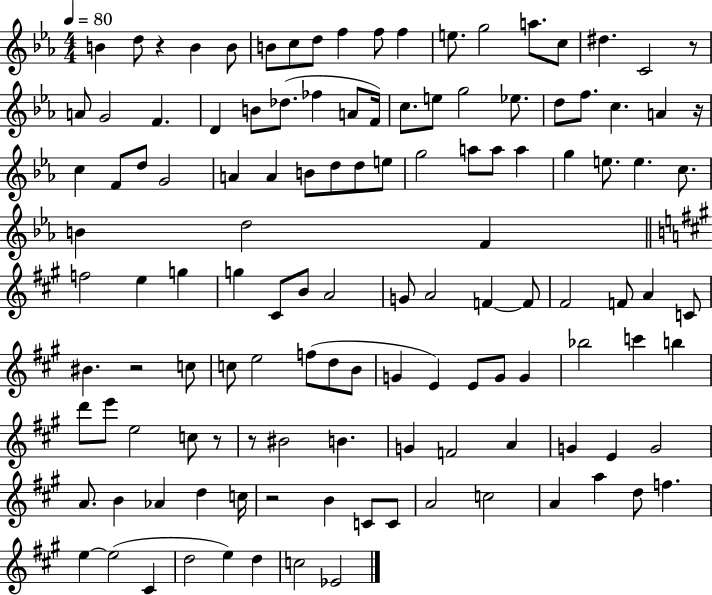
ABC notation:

X:1
T:
M:4/4
L:1/8
Q:1/4=80
K:Eb
=B2 d z2 =B2 =B | =B c d f2 f f2 | =e3/2 g4 =a3/2 c | ^d3 C4 z |
=A G4 F3 | D2 =B (_d3/2 _f2 =A =F/2) | c3/2 =e g4 _e3/2 | d f3/2 c3 =A2 z/2 |
c2 F d G4 | =A2 =A2 =B d d =e | g4 =a =a =a2 | g2 =e3/2 =e3 c3/2 |
=B2 d4 F2 ||
K:A
=f4 e2 =g2 | =g2 C B A4 | =G A4 =F2- =F | F4 =F A2 =C |
^B3 z4 =c | =c e4 (=f d B | =G2 E2) E =G =G2 | _b4 =c'2 =b2 |
d' e' e4 =c z | z ^B4 =B3 | =G2 =F4 A2 | =G2 E2 =G4 |
A3/2 B2 _A2 d2 =c/2 | z4 B2 =C =C | A4 =c4 | A2 a2 d =f3 |
e2- (e4 C2 | d4 e2) d2 | =c4 _E4 |]